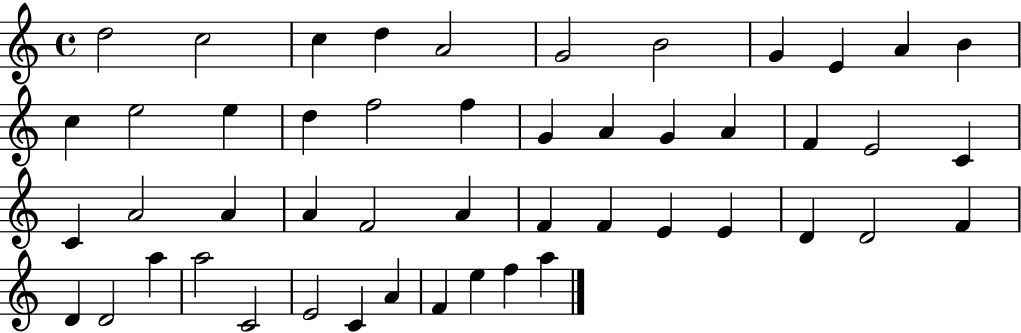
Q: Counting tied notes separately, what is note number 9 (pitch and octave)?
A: E4